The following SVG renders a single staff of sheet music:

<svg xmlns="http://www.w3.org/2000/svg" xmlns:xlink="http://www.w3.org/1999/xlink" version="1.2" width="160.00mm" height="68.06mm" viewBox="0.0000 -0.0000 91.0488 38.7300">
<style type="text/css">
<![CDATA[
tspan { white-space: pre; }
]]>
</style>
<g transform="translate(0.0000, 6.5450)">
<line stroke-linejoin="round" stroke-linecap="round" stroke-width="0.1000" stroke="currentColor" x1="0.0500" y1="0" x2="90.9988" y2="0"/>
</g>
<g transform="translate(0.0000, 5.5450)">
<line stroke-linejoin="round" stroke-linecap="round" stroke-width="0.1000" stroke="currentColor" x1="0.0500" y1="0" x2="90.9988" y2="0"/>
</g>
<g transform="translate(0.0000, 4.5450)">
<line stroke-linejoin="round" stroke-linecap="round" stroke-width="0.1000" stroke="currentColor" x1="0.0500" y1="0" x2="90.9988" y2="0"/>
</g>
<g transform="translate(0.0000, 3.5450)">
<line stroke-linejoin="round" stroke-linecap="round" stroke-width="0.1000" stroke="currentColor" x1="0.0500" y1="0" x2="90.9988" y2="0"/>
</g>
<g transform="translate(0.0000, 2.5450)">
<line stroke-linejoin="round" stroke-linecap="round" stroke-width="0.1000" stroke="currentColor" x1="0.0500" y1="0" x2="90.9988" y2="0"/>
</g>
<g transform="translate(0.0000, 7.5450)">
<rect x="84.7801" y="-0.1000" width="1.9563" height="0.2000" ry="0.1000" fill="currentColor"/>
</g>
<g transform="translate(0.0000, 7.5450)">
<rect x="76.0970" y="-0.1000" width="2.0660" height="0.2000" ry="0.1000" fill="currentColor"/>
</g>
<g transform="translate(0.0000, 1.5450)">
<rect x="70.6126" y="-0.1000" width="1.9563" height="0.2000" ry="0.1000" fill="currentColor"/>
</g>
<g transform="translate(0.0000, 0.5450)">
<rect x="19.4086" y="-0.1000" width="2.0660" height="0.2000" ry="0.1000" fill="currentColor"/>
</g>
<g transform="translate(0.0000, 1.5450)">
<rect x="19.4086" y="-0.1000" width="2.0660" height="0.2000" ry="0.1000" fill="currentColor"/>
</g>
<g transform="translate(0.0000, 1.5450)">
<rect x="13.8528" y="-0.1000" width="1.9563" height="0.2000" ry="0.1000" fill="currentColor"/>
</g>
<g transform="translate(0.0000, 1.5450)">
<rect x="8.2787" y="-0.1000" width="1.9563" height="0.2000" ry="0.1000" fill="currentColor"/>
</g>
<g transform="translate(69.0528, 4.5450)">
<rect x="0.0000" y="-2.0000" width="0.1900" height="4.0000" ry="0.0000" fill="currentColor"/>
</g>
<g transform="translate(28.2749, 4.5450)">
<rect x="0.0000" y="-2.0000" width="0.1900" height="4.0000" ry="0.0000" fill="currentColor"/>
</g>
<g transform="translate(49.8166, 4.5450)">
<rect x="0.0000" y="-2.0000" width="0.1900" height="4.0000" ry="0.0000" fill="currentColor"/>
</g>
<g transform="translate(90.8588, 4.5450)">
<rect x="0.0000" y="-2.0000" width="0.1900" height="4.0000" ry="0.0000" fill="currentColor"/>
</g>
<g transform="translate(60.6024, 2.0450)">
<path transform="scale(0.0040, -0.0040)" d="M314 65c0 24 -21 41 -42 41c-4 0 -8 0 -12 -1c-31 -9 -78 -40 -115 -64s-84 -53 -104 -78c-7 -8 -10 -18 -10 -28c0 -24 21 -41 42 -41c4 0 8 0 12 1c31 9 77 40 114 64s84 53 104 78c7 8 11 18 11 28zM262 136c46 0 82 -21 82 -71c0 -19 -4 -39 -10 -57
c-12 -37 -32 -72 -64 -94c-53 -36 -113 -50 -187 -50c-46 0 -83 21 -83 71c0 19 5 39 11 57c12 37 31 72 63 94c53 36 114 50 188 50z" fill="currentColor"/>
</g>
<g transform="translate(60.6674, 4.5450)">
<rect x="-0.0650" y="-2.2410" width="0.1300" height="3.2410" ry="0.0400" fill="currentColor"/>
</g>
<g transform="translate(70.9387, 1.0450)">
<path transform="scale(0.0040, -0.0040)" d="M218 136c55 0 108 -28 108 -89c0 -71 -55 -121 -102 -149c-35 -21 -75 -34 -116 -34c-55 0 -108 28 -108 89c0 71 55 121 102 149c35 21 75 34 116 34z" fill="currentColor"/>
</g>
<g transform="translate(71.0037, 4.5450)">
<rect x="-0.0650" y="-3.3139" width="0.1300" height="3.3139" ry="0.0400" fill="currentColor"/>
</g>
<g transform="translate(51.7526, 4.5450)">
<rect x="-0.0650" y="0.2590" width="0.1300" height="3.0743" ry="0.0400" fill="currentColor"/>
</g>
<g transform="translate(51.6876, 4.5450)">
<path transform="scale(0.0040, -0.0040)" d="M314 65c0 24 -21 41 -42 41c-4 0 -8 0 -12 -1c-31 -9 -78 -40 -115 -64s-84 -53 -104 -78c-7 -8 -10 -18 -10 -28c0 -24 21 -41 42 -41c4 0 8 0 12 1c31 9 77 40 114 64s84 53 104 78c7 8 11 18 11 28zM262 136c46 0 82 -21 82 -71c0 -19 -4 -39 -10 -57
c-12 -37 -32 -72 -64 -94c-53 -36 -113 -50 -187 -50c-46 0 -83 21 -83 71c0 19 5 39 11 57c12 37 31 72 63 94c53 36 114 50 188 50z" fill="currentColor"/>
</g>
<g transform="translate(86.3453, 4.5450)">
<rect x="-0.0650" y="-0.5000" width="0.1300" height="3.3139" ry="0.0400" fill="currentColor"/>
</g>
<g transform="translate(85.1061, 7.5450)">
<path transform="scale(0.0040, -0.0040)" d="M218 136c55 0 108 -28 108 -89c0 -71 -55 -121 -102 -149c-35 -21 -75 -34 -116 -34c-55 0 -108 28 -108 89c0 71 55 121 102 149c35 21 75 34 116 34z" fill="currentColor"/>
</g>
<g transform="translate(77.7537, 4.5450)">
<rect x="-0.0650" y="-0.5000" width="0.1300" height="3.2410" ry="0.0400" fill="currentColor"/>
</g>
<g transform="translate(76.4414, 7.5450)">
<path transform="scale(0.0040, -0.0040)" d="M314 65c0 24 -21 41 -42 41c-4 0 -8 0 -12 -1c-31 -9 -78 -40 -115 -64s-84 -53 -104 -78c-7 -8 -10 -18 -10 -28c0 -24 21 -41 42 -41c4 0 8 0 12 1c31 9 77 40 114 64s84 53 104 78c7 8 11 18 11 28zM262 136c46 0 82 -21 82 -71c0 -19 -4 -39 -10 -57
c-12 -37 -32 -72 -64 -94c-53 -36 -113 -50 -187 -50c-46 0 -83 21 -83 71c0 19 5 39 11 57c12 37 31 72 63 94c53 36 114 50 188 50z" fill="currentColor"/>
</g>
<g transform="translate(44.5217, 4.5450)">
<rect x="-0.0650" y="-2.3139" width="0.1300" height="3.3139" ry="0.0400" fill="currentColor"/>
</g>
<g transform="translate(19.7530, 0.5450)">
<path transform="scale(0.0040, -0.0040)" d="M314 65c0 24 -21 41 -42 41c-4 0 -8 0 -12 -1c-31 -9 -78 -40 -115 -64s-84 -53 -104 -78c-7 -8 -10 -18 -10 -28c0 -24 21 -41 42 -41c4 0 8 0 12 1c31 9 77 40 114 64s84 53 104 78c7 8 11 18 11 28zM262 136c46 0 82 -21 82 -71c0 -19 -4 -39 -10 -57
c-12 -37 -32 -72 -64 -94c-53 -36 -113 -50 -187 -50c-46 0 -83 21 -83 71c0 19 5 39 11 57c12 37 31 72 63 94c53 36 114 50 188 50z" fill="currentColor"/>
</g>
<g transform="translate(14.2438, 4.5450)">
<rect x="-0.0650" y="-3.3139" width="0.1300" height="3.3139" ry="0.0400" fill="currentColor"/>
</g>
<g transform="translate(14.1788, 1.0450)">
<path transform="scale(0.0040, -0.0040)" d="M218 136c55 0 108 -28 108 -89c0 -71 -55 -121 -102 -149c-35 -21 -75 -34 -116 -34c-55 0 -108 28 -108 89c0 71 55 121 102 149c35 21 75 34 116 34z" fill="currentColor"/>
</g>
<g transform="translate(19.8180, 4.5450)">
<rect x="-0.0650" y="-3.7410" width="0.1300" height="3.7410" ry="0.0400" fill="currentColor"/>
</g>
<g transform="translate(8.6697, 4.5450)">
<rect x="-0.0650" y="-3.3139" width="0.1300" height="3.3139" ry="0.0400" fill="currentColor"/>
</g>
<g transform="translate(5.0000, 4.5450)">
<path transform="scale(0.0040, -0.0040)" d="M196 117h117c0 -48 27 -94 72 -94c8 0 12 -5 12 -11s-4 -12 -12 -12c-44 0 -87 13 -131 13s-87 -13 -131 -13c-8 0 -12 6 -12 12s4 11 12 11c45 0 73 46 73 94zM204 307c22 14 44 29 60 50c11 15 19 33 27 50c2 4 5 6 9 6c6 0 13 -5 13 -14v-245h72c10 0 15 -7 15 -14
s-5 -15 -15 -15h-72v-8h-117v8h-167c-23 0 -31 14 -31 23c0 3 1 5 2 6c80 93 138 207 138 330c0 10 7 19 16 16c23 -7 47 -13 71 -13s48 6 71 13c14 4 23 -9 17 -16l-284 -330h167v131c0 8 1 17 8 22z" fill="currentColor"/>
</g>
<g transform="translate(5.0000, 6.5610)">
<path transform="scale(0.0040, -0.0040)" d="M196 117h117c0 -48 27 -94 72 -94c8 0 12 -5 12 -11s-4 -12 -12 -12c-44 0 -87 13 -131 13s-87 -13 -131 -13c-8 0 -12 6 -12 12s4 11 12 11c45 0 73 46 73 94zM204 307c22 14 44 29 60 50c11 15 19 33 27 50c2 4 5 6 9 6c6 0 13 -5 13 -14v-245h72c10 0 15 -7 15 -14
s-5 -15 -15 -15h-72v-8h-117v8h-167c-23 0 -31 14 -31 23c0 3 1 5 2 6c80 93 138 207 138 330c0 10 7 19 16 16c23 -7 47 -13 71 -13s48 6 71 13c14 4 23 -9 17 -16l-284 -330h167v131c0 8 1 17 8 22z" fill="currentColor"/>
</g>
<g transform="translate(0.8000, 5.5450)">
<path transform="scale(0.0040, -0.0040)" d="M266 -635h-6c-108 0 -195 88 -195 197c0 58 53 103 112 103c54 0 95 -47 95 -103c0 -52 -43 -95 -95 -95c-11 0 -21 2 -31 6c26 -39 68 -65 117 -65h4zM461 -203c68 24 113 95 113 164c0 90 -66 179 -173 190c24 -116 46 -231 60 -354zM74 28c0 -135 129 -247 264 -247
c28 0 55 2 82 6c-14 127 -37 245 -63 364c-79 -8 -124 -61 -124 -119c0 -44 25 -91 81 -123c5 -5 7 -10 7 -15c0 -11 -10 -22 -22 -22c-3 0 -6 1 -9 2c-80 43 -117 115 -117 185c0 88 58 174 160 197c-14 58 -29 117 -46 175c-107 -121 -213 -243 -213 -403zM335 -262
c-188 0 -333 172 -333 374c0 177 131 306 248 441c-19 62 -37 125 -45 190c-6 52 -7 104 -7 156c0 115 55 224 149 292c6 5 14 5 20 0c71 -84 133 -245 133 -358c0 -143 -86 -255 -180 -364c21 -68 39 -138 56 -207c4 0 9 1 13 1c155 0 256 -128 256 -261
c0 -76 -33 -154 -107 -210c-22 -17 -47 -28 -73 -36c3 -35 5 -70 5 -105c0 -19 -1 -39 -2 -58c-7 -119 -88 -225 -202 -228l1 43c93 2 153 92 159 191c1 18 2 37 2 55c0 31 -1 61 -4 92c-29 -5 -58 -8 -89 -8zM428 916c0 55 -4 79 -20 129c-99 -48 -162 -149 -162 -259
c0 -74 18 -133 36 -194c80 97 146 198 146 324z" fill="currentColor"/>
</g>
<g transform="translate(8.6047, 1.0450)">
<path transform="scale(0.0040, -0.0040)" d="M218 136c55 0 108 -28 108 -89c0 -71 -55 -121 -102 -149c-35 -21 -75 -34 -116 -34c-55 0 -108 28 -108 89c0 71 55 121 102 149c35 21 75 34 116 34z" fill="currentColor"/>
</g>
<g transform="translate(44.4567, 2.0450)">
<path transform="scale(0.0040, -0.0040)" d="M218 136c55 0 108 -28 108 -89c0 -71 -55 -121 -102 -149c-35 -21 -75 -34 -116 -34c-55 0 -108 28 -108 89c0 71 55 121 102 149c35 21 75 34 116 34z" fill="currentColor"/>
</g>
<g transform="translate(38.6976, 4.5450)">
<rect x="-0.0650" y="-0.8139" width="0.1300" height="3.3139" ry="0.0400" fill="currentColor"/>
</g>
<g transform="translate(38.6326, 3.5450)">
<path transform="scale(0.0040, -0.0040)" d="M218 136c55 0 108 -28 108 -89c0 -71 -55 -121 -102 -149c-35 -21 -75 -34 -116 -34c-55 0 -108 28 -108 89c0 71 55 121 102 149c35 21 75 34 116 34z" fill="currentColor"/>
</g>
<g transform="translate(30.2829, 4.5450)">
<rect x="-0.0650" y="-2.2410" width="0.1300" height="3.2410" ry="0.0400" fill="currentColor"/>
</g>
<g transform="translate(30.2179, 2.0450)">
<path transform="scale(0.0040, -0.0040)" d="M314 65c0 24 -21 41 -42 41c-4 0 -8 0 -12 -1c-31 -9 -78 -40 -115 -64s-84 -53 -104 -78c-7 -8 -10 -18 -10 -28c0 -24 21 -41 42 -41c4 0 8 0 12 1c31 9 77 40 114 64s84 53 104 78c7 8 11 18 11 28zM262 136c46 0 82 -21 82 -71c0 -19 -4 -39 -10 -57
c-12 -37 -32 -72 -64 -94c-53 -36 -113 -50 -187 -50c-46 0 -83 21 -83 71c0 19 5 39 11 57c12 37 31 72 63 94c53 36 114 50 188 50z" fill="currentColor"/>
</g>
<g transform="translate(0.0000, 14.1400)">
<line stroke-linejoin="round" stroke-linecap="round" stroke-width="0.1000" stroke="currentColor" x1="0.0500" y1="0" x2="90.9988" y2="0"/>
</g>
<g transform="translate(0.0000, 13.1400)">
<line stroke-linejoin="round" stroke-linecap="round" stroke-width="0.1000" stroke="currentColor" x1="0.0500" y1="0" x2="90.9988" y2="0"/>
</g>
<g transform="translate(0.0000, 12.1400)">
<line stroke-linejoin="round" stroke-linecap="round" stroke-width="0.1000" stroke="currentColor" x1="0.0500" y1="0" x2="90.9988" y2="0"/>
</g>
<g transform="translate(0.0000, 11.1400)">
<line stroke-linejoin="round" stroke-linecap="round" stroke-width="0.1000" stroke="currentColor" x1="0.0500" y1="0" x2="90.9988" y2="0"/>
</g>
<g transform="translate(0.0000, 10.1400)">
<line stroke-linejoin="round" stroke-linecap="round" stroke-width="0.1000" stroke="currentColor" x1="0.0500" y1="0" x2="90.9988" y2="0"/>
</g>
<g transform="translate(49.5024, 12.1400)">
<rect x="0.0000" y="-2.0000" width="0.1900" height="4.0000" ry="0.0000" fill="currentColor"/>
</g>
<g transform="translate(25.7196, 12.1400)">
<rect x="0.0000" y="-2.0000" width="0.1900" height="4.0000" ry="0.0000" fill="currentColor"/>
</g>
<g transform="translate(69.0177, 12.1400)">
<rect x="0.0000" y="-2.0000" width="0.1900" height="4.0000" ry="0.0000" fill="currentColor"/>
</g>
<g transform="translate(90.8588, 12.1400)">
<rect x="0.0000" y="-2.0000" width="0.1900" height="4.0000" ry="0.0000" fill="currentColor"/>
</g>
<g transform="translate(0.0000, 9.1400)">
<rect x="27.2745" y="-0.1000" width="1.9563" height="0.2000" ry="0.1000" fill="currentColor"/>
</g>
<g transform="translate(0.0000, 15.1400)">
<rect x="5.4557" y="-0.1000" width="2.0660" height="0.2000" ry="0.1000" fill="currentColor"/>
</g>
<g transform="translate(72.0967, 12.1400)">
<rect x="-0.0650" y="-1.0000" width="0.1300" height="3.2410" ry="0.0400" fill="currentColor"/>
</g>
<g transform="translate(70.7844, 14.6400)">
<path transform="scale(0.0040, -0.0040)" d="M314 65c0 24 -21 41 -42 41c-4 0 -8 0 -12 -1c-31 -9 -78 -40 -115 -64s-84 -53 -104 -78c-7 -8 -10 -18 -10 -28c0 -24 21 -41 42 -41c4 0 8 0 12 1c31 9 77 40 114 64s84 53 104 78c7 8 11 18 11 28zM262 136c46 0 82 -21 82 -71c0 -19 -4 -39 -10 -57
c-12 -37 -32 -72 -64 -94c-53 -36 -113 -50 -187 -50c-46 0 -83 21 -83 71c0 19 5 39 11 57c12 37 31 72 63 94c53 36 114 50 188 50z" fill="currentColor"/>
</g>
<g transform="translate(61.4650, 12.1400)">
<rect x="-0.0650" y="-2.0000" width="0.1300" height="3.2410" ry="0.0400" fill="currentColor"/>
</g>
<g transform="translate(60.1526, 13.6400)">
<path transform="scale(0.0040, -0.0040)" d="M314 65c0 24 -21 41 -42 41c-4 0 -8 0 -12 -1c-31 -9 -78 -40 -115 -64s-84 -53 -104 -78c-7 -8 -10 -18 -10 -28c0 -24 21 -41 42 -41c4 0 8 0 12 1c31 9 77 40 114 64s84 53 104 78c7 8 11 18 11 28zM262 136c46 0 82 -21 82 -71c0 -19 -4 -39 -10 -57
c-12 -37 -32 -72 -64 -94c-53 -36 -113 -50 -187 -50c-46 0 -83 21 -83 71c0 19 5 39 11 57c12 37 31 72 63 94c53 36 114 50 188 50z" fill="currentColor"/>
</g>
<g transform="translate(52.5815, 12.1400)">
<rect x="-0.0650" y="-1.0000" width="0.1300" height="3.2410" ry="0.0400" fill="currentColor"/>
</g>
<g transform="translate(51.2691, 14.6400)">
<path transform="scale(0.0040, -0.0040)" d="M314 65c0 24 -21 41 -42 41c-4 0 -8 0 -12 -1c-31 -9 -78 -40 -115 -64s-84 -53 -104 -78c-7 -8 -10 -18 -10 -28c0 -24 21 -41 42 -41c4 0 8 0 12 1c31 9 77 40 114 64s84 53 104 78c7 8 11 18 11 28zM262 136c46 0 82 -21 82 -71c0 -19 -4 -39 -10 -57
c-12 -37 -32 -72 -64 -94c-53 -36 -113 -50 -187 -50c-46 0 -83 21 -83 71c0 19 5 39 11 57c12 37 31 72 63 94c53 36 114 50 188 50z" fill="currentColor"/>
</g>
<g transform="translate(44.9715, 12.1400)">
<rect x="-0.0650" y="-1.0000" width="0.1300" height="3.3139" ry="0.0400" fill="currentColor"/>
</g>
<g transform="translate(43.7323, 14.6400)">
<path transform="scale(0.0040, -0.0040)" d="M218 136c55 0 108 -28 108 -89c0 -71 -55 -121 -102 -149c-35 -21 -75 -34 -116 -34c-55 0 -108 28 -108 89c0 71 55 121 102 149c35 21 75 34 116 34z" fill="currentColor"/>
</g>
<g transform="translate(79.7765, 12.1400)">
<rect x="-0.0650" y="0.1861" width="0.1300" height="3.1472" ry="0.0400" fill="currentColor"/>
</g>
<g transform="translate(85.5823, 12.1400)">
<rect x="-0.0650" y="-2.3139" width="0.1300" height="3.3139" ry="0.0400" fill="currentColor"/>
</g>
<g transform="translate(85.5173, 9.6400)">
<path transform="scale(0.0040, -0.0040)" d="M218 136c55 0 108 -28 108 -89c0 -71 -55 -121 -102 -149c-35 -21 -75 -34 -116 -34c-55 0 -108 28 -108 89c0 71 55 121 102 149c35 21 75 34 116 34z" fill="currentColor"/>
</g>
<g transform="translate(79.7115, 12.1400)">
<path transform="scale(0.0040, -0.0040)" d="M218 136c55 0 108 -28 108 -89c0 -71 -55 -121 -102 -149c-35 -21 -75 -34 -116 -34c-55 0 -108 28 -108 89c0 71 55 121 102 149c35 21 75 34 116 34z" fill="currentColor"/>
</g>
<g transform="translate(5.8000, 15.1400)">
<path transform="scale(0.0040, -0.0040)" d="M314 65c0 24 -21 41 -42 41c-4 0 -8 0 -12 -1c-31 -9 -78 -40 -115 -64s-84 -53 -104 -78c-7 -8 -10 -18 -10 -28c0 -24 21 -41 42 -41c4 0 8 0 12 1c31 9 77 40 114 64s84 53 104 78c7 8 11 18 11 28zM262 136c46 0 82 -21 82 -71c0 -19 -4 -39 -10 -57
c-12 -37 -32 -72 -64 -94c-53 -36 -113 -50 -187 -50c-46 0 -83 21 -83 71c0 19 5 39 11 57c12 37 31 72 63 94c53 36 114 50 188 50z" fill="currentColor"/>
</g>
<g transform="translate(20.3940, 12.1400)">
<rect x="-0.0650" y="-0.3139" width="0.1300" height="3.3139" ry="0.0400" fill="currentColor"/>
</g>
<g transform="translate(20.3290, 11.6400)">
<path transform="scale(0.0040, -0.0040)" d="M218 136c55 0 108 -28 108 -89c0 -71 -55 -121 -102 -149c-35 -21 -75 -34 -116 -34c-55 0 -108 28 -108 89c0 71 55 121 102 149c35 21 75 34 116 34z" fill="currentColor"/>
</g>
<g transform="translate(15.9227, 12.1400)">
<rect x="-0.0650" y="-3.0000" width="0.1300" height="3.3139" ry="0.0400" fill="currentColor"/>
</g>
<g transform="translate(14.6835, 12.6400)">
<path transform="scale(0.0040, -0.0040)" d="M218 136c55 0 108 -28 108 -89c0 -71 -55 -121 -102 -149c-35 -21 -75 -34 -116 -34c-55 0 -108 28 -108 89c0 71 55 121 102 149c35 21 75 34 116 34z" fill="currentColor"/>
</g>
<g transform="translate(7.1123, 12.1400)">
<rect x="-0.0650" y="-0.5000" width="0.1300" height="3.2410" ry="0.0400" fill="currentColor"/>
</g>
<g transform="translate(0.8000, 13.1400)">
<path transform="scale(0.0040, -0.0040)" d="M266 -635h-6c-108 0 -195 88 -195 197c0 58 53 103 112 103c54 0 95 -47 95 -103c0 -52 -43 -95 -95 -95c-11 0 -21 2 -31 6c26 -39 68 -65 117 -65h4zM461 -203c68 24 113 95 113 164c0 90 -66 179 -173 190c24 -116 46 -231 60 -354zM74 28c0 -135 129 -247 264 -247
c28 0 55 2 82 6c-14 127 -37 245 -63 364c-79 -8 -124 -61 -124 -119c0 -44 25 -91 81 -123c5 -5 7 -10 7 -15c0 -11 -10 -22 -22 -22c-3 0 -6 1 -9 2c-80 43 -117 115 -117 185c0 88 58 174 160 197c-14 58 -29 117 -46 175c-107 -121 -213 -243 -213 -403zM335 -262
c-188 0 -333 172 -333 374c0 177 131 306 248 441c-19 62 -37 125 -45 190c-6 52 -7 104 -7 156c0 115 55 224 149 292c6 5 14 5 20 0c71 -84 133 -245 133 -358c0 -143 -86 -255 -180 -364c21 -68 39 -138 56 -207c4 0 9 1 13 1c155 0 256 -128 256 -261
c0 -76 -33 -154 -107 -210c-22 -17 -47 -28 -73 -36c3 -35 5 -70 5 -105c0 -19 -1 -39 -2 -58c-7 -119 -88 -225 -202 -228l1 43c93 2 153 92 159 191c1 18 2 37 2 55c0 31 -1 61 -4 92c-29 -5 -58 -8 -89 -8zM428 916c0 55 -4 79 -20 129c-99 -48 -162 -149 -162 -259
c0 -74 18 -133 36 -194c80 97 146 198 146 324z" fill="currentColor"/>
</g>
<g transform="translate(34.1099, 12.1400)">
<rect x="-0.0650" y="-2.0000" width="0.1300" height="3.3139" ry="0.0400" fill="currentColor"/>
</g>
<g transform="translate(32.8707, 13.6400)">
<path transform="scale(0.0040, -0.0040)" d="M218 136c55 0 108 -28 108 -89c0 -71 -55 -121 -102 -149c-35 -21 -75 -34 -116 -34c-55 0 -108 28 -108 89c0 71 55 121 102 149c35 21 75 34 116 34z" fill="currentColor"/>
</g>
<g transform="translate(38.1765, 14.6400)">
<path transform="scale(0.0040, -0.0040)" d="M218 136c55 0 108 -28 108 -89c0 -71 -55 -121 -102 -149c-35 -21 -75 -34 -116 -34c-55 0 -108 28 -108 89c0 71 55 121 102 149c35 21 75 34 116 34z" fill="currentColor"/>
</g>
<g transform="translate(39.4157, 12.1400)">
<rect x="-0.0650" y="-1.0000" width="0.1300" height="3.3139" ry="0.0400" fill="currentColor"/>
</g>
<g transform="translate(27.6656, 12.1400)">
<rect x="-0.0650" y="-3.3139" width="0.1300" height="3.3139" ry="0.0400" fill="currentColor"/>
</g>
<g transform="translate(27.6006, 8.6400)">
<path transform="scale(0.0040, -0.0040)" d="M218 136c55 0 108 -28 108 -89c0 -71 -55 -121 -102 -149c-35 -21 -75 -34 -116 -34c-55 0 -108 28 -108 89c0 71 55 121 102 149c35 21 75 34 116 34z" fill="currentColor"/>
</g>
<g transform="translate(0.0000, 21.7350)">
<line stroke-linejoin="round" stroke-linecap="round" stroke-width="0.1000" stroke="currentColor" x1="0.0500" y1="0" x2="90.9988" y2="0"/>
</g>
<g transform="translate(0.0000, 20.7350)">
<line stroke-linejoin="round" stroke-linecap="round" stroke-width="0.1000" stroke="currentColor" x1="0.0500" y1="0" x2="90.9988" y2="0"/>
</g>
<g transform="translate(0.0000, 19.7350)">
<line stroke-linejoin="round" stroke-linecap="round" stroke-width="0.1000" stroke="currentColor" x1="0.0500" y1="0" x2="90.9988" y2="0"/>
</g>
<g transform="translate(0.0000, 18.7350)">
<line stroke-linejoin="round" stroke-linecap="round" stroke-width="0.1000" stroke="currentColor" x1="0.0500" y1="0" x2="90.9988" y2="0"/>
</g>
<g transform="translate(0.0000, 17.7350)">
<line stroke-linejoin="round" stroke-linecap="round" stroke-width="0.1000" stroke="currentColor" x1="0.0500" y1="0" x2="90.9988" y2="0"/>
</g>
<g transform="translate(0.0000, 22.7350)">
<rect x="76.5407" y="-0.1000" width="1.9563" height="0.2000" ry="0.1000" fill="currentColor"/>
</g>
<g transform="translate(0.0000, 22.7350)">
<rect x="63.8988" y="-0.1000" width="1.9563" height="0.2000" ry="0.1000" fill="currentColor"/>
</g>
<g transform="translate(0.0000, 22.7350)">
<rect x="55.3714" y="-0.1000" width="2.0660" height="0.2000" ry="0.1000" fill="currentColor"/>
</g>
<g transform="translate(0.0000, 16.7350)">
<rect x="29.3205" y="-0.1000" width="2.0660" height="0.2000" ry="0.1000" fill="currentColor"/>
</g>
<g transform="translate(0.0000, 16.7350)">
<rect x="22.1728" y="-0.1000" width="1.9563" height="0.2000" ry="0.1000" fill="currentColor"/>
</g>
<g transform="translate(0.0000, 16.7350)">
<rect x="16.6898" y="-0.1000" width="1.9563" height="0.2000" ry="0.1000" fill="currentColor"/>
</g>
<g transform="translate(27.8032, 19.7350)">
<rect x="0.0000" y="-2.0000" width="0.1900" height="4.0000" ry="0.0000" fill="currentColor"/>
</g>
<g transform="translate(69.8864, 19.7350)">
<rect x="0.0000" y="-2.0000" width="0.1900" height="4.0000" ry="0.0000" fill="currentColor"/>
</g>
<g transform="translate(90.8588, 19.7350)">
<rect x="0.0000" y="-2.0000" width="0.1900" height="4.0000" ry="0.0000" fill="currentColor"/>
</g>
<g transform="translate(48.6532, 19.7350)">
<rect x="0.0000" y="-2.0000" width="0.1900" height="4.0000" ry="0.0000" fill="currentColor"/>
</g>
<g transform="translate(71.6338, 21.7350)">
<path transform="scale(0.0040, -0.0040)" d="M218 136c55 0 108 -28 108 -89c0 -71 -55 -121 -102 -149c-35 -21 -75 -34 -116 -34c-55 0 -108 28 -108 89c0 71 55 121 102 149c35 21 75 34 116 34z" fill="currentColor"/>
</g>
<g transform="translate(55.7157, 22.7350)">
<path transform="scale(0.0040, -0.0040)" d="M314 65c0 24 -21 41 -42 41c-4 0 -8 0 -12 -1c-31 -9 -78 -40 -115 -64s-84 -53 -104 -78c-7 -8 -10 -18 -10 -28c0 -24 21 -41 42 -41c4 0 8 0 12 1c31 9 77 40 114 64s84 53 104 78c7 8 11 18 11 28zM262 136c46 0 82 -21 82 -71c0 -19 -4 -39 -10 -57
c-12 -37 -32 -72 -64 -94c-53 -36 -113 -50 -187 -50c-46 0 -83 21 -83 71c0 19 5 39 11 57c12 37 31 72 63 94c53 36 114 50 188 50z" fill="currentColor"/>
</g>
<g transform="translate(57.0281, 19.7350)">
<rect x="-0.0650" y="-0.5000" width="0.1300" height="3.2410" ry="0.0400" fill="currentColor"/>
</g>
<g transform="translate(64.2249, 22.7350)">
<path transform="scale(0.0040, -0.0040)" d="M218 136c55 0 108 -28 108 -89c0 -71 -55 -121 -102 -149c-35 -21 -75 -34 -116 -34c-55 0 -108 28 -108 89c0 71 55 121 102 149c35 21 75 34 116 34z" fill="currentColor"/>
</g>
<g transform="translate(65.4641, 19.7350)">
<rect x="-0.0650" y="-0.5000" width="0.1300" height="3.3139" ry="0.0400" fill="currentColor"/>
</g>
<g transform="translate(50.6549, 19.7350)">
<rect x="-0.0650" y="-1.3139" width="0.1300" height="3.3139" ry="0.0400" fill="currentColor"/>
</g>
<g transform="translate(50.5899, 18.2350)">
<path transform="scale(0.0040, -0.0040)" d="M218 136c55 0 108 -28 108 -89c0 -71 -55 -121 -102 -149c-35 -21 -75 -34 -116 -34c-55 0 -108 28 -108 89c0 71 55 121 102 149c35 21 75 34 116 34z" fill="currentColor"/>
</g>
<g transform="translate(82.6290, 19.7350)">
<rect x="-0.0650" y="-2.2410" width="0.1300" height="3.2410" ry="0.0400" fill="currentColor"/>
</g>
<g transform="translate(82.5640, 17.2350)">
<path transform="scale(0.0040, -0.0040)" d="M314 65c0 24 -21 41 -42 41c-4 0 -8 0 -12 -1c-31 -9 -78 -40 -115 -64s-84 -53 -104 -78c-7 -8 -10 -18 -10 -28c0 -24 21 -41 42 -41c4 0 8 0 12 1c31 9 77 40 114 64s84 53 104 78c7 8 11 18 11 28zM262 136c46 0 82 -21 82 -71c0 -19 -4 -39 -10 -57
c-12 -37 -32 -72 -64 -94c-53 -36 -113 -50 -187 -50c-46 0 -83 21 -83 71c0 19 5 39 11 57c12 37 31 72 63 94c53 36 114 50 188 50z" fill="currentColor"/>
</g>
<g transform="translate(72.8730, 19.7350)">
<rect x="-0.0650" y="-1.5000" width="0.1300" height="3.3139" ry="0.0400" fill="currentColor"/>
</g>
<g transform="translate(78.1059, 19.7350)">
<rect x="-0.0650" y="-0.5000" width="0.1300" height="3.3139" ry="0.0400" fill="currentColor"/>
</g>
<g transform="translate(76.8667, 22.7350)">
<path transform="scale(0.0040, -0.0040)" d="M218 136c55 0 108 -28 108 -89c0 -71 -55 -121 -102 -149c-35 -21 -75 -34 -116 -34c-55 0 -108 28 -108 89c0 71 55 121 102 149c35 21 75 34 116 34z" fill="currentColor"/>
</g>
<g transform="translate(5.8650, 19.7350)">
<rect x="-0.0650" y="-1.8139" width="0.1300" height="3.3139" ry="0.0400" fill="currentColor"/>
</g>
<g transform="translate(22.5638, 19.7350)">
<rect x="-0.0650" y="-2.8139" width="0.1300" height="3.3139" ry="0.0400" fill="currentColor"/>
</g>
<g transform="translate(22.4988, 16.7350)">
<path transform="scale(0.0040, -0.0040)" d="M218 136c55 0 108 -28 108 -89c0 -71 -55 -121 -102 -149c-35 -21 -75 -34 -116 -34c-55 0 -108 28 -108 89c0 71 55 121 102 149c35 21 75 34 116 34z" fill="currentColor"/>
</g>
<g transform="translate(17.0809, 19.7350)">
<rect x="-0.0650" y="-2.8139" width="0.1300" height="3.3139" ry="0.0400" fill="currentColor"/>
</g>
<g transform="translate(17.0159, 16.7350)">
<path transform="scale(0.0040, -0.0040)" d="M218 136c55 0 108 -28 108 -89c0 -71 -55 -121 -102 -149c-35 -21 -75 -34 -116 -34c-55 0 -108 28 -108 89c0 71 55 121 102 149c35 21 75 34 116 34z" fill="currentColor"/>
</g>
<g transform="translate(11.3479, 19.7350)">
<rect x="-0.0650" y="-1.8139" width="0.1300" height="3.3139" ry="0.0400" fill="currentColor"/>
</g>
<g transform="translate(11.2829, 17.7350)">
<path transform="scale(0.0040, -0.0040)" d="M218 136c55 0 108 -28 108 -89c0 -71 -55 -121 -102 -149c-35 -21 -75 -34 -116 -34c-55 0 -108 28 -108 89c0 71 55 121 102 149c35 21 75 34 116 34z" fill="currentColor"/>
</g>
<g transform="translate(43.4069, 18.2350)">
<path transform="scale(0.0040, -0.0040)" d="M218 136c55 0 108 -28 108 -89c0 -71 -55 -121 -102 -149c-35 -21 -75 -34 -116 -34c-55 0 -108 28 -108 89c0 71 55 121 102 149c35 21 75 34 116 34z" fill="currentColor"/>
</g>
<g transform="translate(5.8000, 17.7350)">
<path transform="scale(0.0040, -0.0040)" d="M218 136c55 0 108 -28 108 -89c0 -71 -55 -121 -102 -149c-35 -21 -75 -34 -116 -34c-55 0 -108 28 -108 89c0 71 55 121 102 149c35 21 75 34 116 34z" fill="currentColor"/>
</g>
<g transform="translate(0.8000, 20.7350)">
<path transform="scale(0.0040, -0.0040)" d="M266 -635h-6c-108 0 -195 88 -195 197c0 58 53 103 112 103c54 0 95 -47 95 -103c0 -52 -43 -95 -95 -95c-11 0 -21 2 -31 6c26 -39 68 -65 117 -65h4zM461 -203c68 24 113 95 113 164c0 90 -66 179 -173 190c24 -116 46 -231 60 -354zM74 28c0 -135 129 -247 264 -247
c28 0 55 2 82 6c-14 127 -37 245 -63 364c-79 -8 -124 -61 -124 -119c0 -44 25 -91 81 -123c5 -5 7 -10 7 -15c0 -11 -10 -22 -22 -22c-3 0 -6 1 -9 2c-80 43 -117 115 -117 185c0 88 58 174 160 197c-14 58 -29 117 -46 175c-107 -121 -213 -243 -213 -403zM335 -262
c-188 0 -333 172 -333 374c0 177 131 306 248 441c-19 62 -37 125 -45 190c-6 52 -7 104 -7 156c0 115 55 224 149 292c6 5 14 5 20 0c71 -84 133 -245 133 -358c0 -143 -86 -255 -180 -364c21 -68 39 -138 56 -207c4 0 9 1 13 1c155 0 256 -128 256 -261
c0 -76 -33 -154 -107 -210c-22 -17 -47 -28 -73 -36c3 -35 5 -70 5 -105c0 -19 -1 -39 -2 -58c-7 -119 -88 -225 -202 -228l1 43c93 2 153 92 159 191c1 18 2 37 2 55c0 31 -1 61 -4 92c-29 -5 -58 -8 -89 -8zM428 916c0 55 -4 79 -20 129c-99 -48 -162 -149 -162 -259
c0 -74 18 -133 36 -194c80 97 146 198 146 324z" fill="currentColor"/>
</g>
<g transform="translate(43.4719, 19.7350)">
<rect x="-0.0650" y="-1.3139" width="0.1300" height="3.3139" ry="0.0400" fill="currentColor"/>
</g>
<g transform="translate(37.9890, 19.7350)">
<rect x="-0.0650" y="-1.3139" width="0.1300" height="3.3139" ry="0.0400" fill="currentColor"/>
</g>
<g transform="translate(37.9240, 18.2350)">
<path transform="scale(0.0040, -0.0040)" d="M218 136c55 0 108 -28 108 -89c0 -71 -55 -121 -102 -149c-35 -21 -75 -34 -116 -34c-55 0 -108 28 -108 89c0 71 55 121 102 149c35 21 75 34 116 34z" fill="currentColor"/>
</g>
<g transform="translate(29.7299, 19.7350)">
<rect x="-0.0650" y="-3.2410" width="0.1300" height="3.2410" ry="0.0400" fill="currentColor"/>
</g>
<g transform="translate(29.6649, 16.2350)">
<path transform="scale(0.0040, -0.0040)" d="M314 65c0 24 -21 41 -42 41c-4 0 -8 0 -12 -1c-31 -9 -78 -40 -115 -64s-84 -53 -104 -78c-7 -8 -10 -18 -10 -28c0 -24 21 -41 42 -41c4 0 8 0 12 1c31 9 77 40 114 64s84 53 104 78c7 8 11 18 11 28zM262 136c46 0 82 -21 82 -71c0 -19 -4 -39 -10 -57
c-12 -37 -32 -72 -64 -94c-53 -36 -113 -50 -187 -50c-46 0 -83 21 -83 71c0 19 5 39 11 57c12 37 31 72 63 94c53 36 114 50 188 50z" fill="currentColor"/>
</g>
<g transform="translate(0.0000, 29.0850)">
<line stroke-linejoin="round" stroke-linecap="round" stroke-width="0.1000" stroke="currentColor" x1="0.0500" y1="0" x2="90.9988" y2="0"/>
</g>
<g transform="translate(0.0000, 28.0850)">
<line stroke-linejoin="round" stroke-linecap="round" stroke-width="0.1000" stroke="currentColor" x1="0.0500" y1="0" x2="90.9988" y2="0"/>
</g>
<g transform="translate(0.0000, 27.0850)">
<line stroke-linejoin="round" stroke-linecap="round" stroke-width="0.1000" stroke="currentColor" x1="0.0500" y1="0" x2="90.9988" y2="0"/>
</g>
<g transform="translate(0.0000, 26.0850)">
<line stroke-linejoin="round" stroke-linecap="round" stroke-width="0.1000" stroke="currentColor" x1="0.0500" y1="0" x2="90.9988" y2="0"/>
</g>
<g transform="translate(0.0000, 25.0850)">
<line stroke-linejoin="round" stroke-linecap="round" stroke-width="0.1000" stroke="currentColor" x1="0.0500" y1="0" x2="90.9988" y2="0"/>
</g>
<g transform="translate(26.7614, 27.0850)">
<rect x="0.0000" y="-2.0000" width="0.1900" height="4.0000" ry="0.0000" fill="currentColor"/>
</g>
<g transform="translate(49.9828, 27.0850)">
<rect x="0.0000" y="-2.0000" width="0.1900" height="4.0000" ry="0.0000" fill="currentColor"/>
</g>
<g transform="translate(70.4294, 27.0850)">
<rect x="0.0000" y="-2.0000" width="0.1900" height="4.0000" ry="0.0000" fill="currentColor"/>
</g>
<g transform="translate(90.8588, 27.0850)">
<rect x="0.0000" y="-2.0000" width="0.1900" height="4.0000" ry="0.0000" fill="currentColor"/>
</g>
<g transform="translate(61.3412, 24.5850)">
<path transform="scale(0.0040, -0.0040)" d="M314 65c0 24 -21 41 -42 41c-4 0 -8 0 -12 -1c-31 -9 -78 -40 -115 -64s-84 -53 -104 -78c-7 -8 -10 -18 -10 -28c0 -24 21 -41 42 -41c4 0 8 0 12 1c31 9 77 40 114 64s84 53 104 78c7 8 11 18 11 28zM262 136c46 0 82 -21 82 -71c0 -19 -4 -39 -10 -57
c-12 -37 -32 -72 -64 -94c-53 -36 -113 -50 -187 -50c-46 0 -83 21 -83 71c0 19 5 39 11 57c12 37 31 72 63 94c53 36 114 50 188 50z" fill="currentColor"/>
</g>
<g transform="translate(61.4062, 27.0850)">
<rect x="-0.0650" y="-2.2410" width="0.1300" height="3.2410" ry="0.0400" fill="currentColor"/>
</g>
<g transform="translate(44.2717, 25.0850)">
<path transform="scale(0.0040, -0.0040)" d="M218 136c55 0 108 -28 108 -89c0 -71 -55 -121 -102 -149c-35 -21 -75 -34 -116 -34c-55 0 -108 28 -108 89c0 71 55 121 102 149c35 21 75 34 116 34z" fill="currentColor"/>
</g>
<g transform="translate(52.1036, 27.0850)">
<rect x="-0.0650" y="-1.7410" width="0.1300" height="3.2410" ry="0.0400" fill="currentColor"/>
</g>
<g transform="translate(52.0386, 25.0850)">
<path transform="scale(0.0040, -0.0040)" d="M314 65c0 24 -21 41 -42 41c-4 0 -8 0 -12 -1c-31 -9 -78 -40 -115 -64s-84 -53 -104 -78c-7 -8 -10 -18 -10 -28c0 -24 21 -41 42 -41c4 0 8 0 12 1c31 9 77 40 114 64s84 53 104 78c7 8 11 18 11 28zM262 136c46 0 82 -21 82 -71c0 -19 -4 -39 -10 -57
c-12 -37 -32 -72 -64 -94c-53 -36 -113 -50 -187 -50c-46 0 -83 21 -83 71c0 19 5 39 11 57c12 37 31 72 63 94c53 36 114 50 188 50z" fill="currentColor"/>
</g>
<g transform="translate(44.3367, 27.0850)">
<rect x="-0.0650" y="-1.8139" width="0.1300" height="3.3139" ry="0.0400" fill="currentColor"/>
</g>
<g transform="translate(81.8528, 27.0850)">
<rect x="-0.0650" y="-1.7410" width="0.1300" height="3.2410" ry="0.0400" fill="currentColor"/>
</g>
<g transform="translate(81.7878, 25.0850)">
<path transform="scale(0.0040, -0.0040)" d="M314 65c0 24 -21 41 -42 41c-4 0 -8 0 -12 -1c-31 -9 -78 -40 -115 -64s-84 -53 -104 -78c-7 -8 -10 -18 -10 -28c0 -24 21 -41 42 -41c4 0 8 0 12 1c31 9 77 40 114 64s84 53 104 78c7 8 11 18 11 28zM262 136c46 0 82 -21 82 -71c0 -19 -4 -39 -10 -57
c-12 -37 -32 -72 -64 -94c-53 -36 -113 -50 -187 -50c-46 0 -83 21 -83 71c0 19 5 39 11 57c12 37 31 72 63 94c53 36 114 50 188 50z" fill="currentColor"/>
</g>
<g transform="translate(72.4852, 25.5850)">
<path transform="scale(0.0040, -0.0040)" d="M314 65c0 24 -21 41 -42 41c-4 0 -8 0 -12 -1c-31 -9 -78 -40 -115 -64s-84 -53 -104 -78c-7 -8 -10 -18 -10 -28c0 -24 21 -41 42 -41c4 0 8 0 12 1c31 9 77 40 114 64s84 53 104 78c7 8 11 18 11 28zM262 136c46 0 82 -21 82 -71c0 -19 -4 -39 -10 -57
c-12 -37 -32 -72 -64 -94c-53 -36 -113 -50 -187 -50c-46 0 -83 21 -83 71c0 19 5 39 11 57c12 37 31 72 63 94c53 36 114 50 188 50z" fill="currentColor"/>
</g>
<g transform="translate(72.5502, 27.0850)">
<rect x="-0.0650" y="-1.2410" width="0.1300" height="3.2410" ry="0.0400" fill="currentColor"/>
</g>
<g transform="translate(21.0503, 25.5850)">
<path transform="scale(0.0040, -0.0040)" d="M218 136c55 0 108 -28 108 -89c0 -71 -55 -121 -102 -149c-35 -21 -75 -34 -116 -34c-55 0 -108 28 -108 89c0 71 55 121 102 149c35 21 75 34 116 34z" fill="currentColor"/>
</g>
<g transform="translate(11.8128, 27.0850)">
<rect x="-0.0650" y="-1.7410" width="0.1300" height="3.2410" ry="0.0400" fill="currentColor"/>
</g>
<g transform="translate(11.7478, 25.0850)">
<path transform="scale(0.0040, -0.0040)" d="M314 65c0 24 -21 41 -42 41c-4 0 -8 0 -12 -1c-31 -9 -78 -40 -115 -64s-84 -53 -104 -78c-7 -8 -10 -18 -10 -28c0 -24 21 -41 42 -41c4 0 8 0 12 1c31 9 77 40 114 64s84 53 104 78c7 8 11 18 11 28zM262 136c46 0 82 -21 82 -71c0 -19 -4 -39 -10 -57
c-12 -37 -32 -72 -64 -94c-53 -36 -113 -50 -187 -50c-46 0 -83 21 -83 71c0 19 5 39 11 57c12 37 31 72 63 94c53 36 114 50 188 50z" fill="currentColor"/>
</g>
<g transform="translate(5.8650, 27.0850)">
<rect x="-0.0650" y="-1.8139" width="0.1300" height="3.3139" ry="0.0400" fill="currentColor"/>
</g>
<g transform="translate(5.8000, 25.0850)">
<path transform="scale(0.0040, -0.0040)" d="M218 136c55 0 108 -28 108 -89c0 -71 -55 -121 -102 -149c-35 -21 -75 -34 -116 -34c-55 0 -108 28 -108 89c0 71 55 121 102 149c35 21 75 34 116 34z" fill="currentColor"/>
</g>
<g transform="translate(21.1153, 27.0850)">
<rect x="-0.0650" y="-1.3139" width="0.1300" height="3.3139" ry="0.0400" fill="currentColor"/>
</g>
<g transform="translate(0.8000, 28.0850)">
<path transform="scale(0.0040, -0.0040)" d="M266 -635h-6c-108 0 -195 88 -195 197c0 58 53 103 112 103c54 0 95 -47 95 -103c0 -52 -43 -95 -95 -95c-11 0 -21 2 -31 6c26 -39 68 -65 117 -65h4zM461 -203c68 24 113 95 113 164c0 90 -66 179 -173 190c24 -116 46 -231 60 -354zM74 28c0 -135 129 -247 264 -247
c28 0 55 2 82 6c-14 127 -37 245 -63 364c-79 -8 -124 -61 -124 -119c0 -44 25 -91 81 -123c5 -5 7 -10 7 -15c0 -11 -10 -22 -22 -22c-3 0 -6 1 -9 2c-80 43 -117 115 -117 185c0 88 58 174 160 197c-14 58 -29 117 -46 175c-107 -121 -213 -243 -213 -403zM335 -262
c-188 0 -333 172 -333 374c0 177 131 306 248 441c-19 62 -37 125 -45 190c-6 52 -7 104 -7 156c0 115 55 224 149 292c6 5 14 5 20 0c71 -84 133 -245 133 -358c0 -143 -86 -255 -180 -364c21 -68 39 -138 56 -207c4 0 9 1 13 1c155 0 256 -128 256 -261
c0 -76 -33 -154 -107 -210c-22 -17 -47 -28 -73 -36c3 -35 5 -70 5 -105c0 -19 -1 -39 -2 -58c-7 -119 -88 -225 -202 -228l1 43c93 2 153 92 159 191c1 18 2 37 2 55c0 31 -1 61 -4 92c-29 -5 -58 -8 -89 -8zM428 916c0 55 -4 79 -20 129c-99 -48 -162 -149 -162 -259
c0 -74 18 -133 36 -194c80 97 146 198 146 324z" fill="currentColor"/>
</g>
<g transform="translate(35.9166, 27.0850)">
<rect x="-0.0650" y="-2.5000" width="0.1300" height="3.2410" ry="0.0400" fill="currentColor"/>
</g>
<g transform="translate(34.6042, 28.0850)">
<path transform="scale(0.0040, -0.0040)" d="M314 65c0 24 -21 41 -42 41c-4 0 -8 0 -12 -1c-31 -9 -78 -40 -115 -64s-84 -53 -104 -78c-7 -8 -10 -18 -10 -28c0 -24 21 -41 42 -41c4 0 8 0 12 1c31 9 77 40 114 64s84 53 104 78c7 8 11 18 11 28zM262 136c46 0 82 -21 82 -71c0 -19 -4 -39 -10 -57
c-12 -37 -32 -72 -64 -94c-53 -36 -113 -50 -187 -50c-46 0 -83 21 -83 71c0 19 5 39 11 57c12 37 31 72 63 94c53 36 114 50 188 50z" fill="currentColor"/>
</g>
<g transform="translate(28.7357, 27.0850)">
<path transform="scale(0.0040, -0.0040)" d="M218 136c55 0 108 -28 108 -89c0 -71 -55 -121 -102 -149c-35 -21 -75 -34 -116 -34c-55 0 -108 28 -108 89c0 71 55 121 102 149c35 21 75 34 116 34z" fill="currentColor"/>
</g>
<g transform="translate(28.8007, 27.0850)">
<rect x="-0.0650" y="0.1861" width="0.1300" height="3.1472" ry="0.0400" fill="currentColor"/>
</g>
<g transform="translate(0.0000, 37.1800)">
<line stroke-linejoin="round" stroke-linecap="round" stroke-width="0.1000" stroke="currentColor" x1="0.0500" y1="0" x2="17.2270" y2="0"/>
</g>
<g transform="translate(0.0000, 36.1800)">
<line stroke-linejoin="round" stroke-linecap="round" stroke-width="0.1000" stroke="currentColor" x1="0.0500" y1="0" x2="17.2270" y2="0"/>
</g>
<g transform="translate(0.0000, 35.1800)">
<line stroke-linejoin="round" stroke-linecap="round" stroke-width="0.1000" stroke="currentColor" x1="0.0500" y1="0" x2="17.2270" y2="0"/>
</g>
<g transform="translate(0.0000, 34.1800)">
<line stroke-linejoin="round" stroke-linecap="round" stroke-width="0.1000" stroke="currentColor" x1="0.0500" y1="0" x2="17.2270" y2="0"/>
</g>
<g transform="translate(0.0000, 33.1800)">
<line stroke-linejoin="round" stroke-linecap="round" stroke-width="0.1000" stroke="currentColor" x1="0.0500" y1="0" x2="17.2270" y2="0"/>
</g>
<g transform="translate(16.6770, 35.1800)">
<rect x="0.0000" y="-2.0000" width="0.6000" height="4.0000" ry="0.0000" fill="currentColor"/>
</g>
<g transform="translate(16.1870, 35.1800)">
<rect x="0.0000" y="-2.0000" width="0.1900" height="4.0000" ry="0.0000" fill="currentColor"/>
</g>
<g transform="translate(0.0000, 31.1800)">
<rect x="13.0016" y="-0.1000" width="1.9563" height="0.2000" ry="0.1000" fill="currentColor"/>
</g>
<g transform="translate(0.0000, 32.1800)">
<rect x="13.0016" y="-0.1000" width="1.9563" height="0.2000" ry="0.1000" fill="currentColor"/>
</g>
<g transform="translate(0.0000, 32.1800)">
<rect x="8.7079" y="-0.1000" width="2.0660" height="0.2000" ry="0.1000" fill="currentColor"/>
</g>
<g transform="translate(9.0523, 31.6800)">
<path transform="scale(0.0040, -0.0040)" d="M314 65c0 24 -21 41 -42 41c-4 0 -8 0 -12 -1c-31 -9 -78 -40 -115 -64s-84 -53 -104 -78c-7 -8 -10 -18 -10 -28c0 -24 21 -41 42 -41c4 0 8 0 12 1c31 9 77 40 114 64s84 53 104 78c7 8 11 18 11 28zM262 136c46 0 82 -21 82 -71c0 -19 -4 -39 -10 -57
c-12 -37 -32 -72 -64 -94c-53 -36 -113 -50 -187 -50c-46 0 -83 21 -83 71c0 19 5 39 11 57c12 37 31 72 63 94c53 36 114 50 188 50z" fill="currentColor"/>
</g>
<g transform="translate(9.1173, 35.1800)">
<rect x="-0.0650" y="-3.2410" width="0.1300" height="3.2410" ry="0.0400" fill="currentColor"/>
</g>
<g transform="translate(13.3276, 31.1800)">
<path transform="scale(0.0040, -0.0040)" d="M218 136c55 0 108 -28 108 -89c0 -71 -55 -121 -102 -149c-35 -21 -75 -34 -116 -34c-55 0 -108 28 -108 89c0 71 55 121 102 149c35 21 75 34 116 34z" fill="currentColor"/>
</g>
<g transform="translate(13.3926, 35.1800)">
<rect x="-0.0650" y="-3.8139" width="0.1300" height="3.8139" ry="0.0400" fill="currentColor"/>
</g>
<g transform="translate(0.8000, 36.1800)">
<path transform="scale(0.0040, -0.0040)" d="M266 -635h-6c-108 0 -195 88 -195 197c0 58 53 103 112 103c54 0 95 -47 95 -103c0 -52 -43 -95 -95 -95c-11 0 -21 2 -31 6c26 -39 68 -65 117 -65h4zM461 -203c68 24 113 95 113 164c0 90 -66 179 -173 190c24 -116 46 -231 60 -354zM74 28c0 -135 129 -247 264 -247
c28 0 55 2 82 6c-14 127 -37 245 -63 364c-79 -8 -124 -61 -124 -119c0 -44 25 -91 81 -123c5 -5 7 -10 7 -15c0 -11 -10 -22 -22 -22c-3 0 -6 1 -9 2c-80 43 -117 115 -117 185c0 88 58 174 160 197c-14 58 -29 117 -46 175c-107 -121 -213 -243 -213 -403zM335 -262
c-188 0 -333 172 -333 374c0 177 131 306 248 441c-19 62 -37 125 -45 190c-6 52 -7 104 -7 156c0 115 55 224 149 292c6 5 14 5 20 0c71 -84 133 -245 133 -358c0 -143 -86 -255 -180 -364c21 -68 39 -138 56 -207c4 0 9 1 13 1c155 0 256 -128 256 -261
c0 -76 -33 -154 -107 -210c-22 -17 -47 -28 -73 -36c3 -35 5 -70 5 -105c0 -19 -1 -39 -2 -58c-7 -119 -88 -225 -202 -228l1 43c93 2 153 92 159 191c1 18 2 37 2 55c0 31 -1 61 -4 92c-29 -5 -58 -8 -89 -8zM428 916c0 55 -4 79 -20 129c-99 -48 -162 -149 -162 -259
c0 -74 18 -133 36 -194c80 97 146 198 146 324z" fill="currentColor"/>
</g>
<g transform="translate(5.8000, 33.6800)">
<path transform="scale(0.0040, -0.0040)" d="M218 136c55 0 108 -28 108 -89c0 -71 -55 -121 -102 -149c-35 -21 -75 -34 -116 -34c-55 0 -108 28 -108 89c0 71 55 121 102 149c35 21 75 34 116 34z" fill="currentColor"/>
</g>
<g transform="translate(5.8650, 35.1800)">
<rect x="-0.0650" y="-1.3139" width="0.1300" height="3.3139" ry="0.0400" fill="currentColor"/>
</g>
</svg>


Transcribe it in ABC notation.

X:1
T:
M:4/4
L:1/8
K:C
b2 b2 c'4 | g4 d2 g2 | B4 g4 | b2 C4 C2 |
C4 A2 c2 | b2 F2 D2 D2 | D4 F4 | D4 B2 g2 |
f2 f2 a2 a2 | b4 e2 e2 | e2 C4 C2 | E2 C2 g4 |
f2 f4 e2 | B2 G4 f2 | f4 g4 | e4 f4 |
e2 b4 c'2 |]